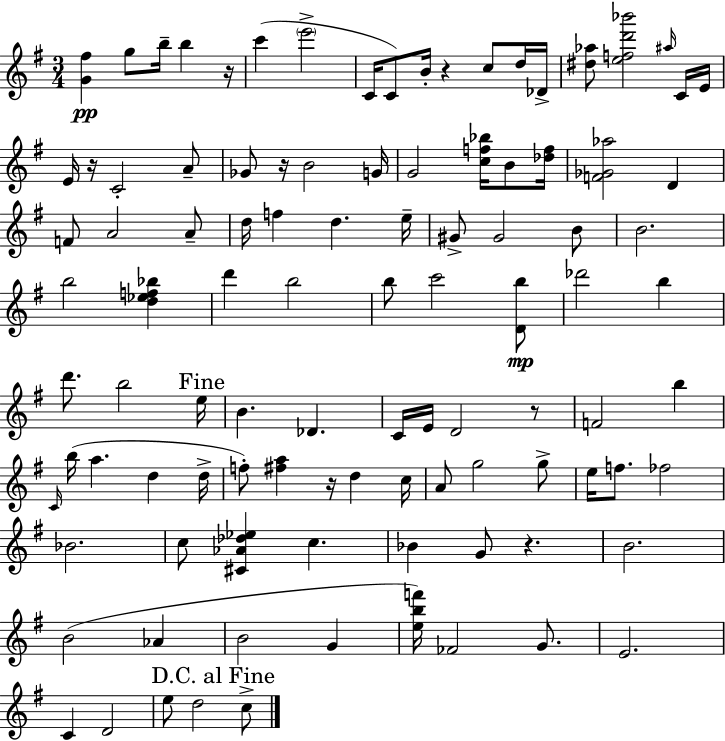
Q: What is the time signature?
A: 3/4